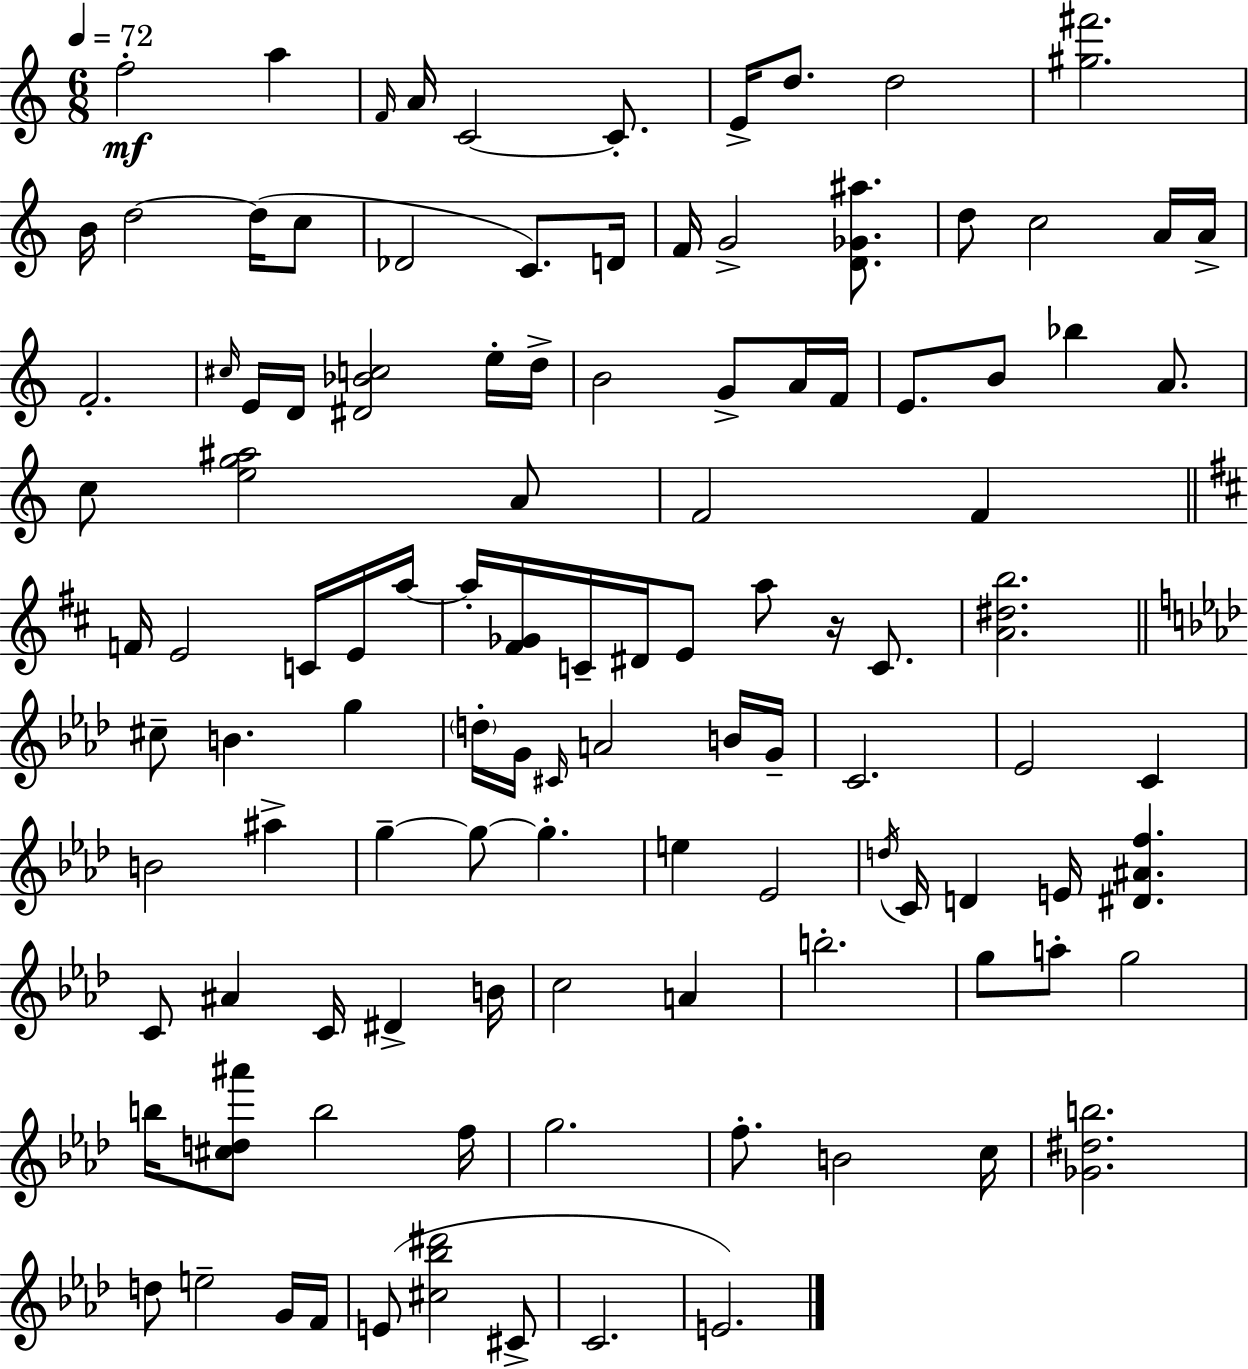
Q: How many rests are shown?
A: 1